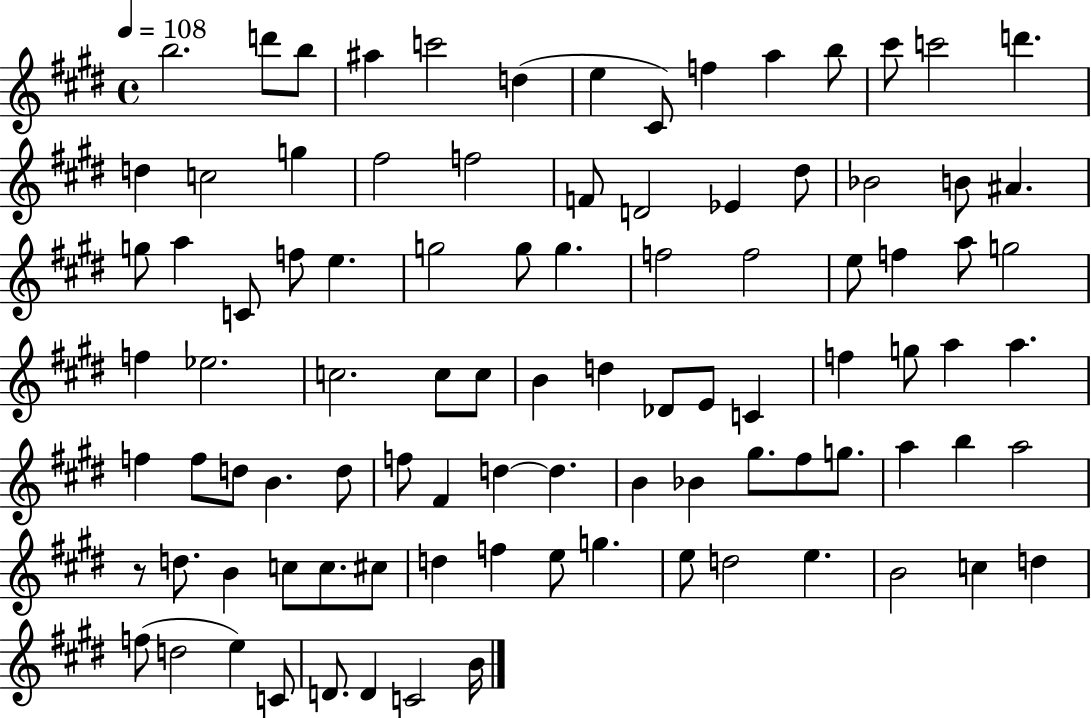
{
  \clef treble
  \time 4/4
  \defaultTimeSignature
  \key e \major
  \tempo 4 = 108
  b''2. d'''8 b''8 | ais''4 c'''2 d''4( | e''4 cis'8) f''4 a''4 b''8 | cis'''8 c'''2 d'''4. | \break d''4 c''2 g''4 | fis''2 f''2 | f'8 d'2 ees'4 dis''8 | bes'2 b'8 ais'4. | \break g''8 a''4 c'8 f''8 e''4. | g''2 g''8 g''4. | f''2 f''2 | e''8 f''4 a''8 g''2 | \break f''4 ees''2. | c''2. c''8 c''8 | b'4 d''4 des'8 e'8 c'4 | f''4 g''8 a''4 a''4. | \break f''4 f''8 d''8 b'4. d''8 | f''8 fis'4 d''4~ d''4. | b'4 bes'4 gis''8. fis''8 g''8. | a''4 b''4 a''2 | \break r8 d''8. b'4 c''8 c''8. cis''8 | d''4 f''4 e''8 g''4. | e''8 d''2 e''4. | b'2 c''4 d''4 | \break f''8( d''2 e''4) c'8 | d'8. d'4 c'2 b'16 | \bar "|."
}